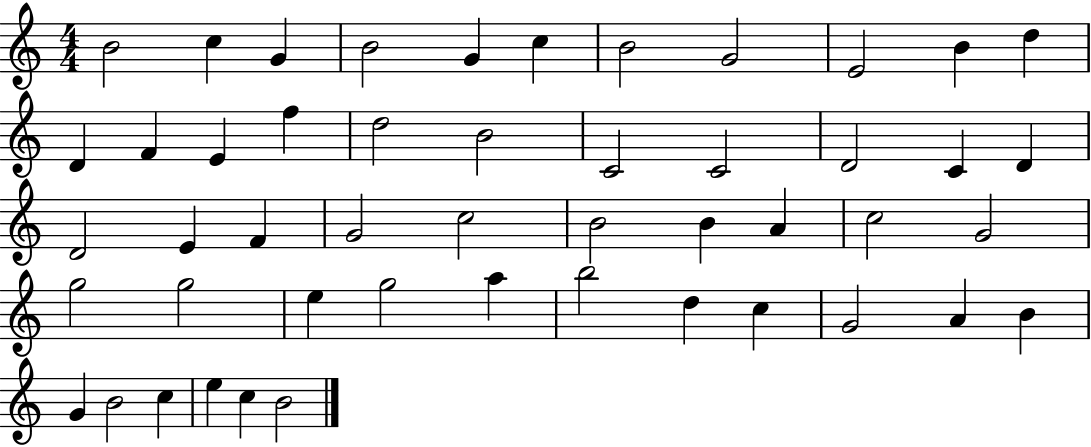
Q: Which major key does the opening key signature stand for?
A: C major